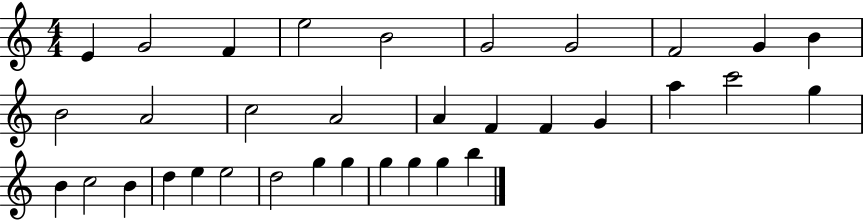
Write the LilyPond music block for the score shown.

{
  \clef treble
  \numericTimeSignature
  \time 4/4
  \key c \major
  e'4 g'2 f'4 | e''2 b'2 | g'2 g'2 | f'2 g'4 b'4 | \break b'2 a'2 | c''2 a'2 | a'4 f'4 f'4 g'4 | a''4 c'''2 g''4 | \break b'4 c''2 b'4 | d''4 e''4 e''2 | d''2 g''4 g''4 | g''4 g''4 g''4 b''4 | \break \bar "|."
}